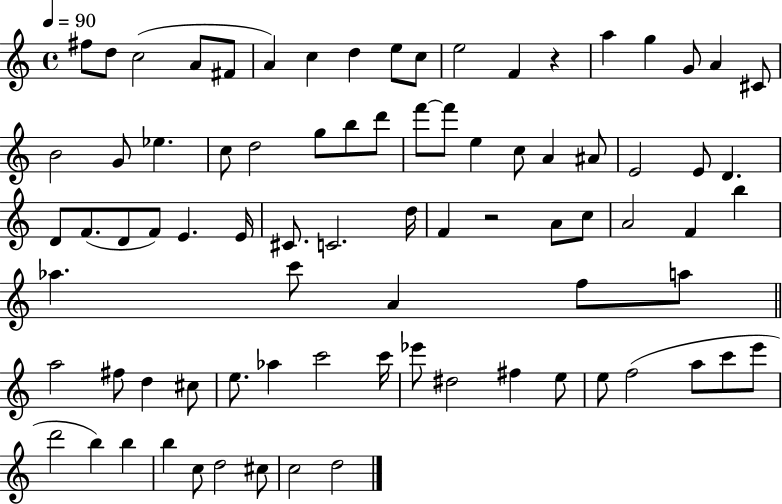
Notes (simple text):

F#5/e D5/e C5/h A4/e F#4/e A4/q C5/q D5/q E5/e C5/e E5/h F4/q R/q A5/q G5/q G4/e A4/q C#4/e B4/h G4/e Eb5/q. C5/e D5/h G5/e B5/e D6/e F6/e F6/e E5/q C5/e A4/q A#4/e E4/h E4/e D4/q. D4/e F4/e. D4/e F4/e E4/q. E4/s C#4/e. C4/h. D5/s F4/q R/h A4/e C5/e A4/h F4/q B5/q Ab5/q. C6/e A4/q F5/e A5/e A5/h F#5/e D5/q C#5/e E5/e. Ab5/q C6/h C6/s Eb6/e D#5/h F#5/q E5/e E5/e F5/h A5/e C6/e E6/e D6/h B5/q B5/q B5/q C5/e D5/h C#5/e C5/h D5/h